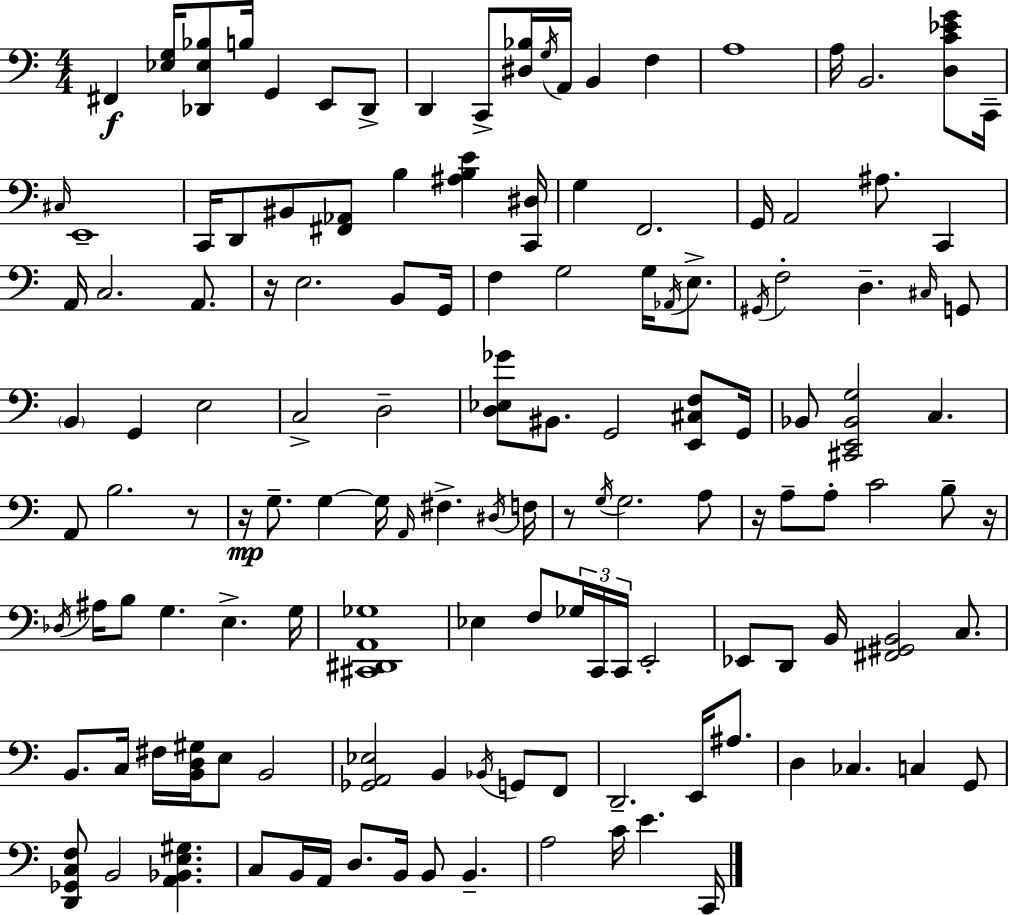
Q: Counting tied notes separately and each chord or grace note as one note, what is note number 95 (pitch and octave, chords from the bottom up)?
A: B2